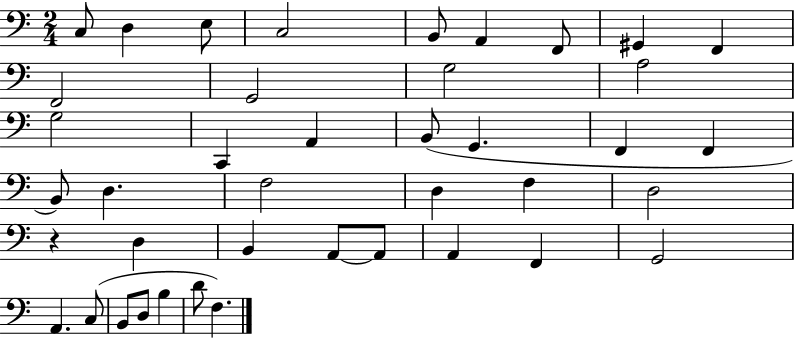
C3/e D3/q E3/e C3/h B2/e A2/q F2/e G#2/q F2/q F2/h G2/h G3/h A3/h G3/h C2/q A2/q B2/e G2/q. F2/q F2/q B2/e D3/q. F3/h D3/q F3/q D3/h R/q D3/q B2/q A2/e A2/e A2/q F2/q G2/h A2/q. C3/e B2/e D3/e B3/q D4/e F3/q.